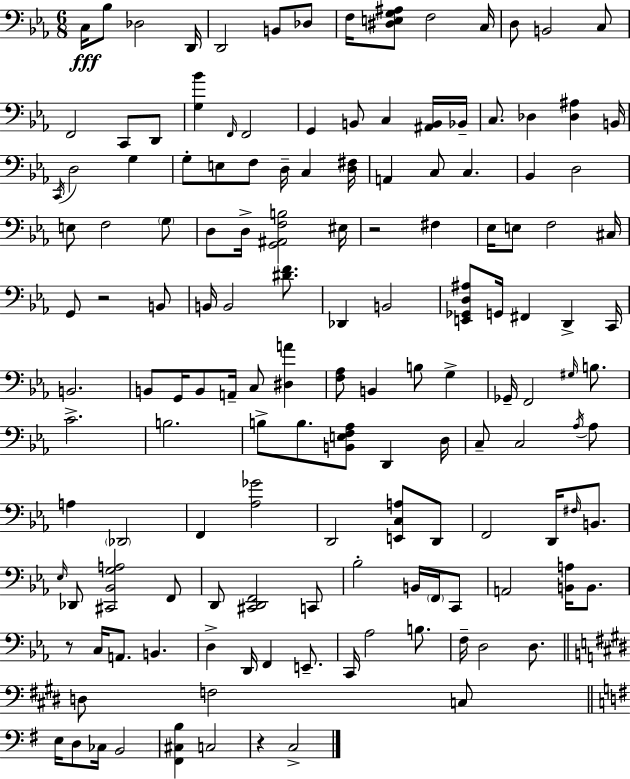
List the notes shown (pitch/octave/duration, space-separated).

C3/s Bb3/e Db3/h D2/s D2/h B2/e Db3/e F3/s [D#3,E3,G3,A#3]/e F3/h C3/s D3/e B2/h C3/e F2/h C2/e D2/e [G3,Bb4]/q {F2/s} F2/h G2/q B2/e C3/q [A#2,B2]/s Bb2/s C3/e. Db3/q [Db3,A#3]/q B2/s {C2/s} D3/h G3/q G3/e E3/e F3/e D3/s C3/q [D3,F#3]/s A2/q C3/e C3/q. Bb2/q D3/h E3/e F3/h G3/e D3/e D3/s [G2,A#2,F3,B3]/h E#3/s R/h F#3/q Eb3/s E3/e F3/h C#3/s G2/e R/h B2/e B2/s B2/h [D#4,F4]/e. Db2/q B2/h [E2,Gb2,D3,A#3]/e G2/s F#2/q D2/q C2/s B2/h. B2/e G2/s B2/e A2/s C3/e [D#3,A4]/q [F3,Ab3]/e B2/q B3/e G3/q Gb2/s F2/h {G#3/s} B3/e. C4/h. B3/h. B3/e B3/e. [B2,E3,F3,Ab3]/e D2/q D3/s C3/e C3/h {Ab3/s} Ab3/e A3/q Db2/h F2/q [Ab3,Gb4]/h D2/h [E2,C3,A3]/e D2/e F2/h D2/s {F#3/s} B2/e. {Eb3/s} Db2/e [C#2,Bb2,G3,A3]/h F2/e D2/e [C#2,D2,F2]/h C2/e Bb3/h B2/s F2/s C2/e A2/h [B2,A3]/s B2/e. R/e C3/s A2/e. B2/q. D3/q D2/s F2/q E2/e. C2/s Ab3/h B3/e. F3/s D3/h D3/e. D3/e F3/h C3/e E3/s D3/e Cb3/s B2/h [F#2,C#3,B3]/q C3/h R/q C3/h